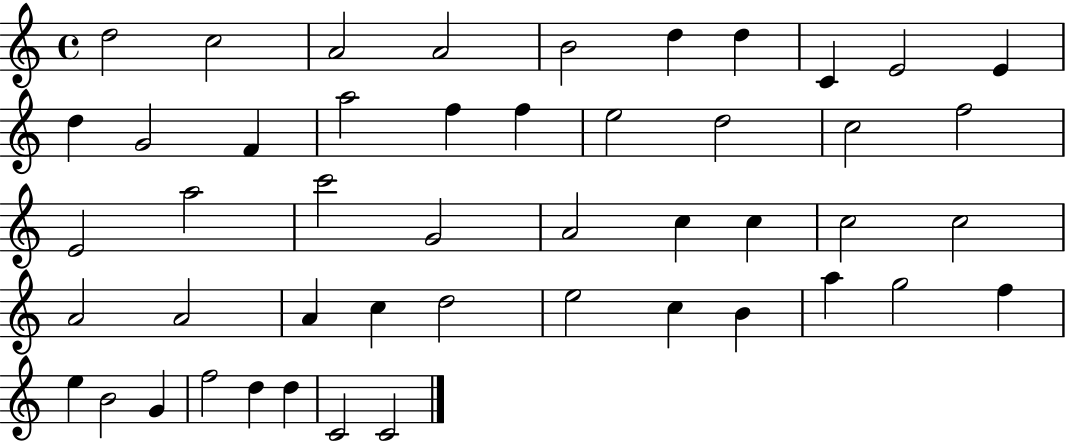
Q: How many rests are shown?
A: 0